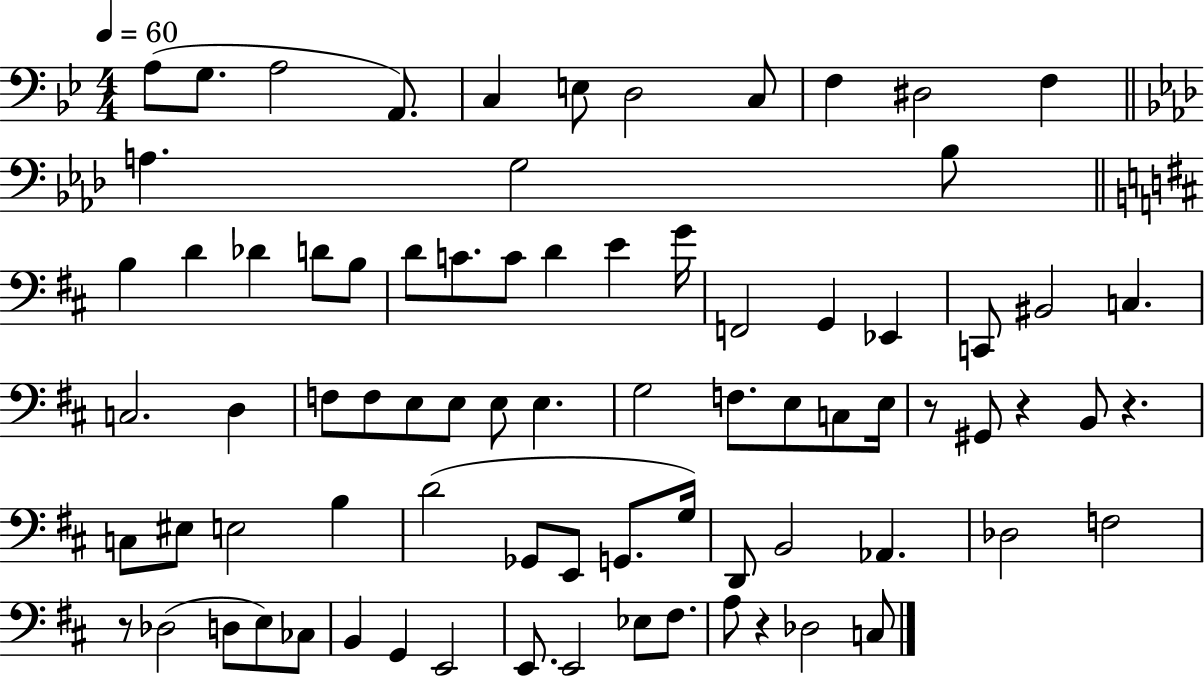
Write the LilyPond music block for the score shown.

{
  \clef bass
  \numericTimeSignature
  \time 4/4
  \key bes \major
  \tempo 4 = 60
  a8( g8. a2 a,8.) | c4 e8 d2 c8 | f4 dis2 f4 | \bar "||" \break \key aes \major a4. g2 bes8 | \bar "||" \break \key d \major b4 d'4 des'4 d'8 b8 | d'8 c'8. c'8 d'4 e'4 g'16 | f,2 g,4 ees,4 | c,8 bis,2 c4. | \break c2. d4 | f8 f8 e8 e8 e8 e4. | g2 f8. e8 c8 e16 | r8 gis,8 r4 b,8 r4. | \break c8 eis8 e2 b4 | d'2( ges,8 e,8 g,8. g16) | d,8 b,2 aes,4. | des2 f2 | \break r8 des2( d8 e8) ces8 | b,4 g,4 e,2 | e,8. e,2 ees8 fis8. | a8 r4 des2 c8 | \break \bar "|."
}